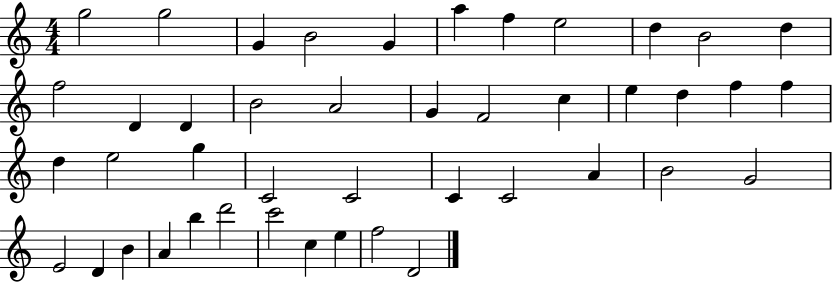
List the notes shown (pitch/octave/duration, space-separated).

G5/h G5/h G4/q B4/h G4/q A5/q F5/q E5/h D5/q B4/h D5/q F5/h D4/q D4/q B4/h A4/h G4/q F4/h C5/q E5/q D5/q F5/q F5/q D5/q E5/h G5/q C4/h C4/h C4/q C4/h A4/q B4/h G4/h E4/h D4/q B4/q A4/q B5/q D6/h C6/h C5/q E5/q F5/h D4/h